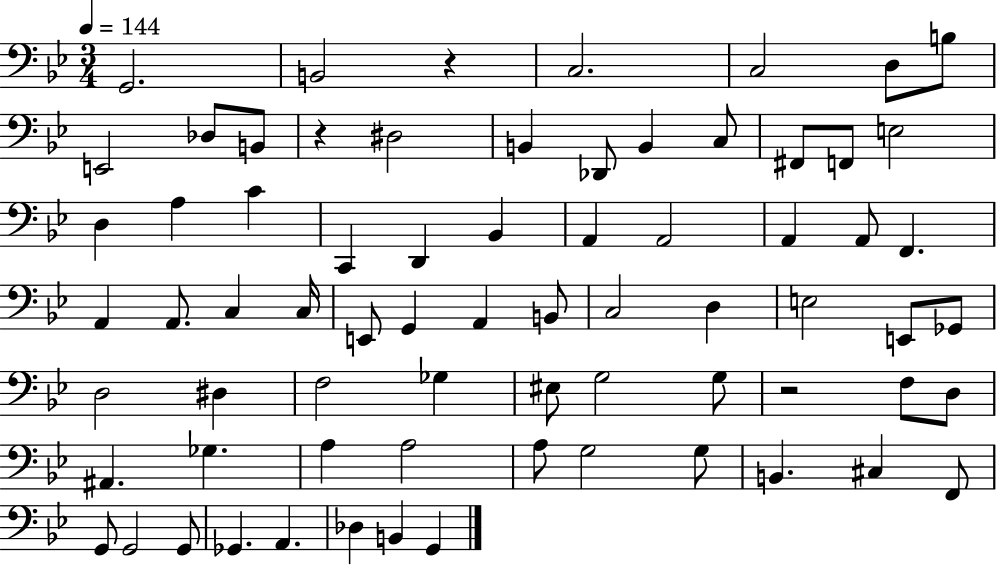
X:1
T:
M:3/4
L:1/8
Q:1/4=144
K:Bb clef=bass
G,,6 | =B,,4 z2 | C,6 | C,4 D, =B, |
=E,,4 _D, =B,, | z2 ^D,4 | =B,,2 _D,, =B,,2 C, | ^F,, =F,, =E,4 |
D,2 A,2 C2 | C,,2 D,,2 B,,2 | A,,2 A,,4 | A,,2 A,, F,,3 |
A,,2 A,,3/2 C,2 C,/2 | =E,, G,,2 A,,2 =B,, | C,4 D,2 | =E,4 =E,, _G,, |
D,4 ^D,2 | F,4 _G,2 | ^E, G,4 G, | z4 F, D, |
^A,,3 _G,3 | A,2 A,4 | A, G,4 G, | =B,,3 ^C,2 F,, |
G,, G,,4 G,, | _G,,3 A,,3 | _D,2 =B,,2 G,,2 |]